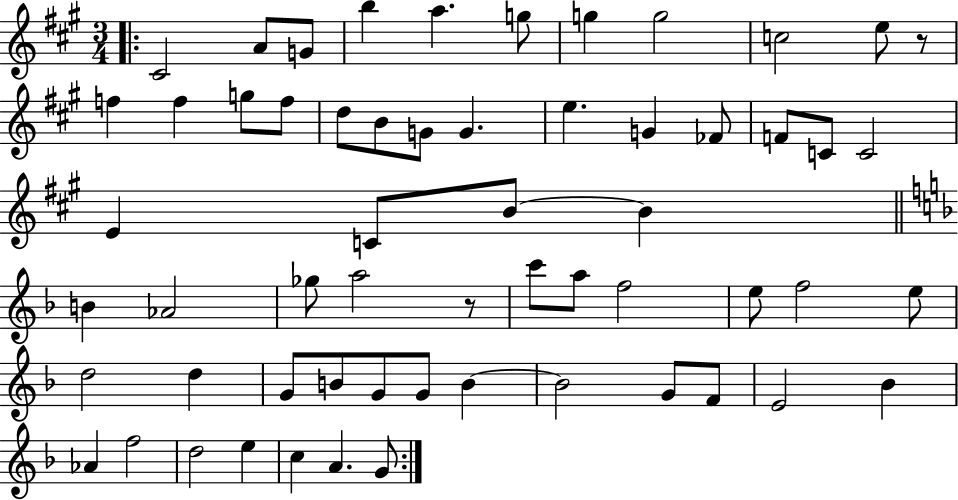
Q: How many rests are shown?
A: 2